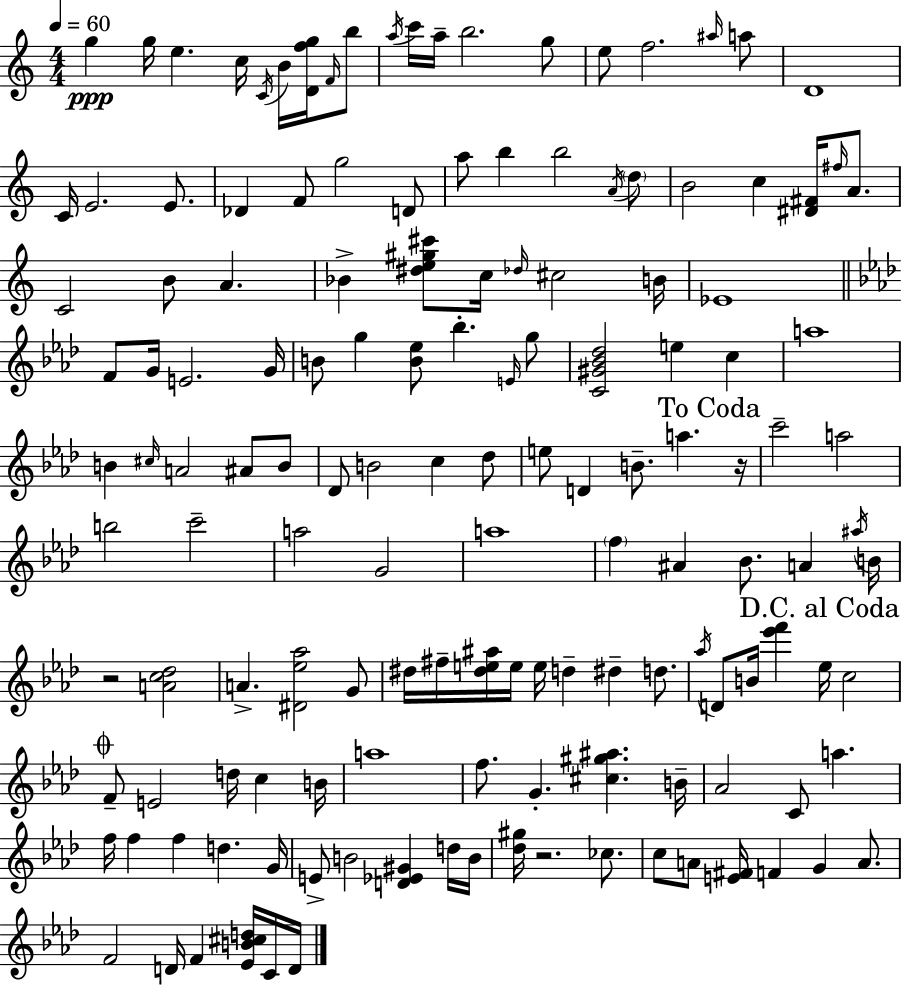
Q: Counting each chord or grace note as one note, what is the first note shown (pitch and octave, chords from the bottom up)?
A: G5